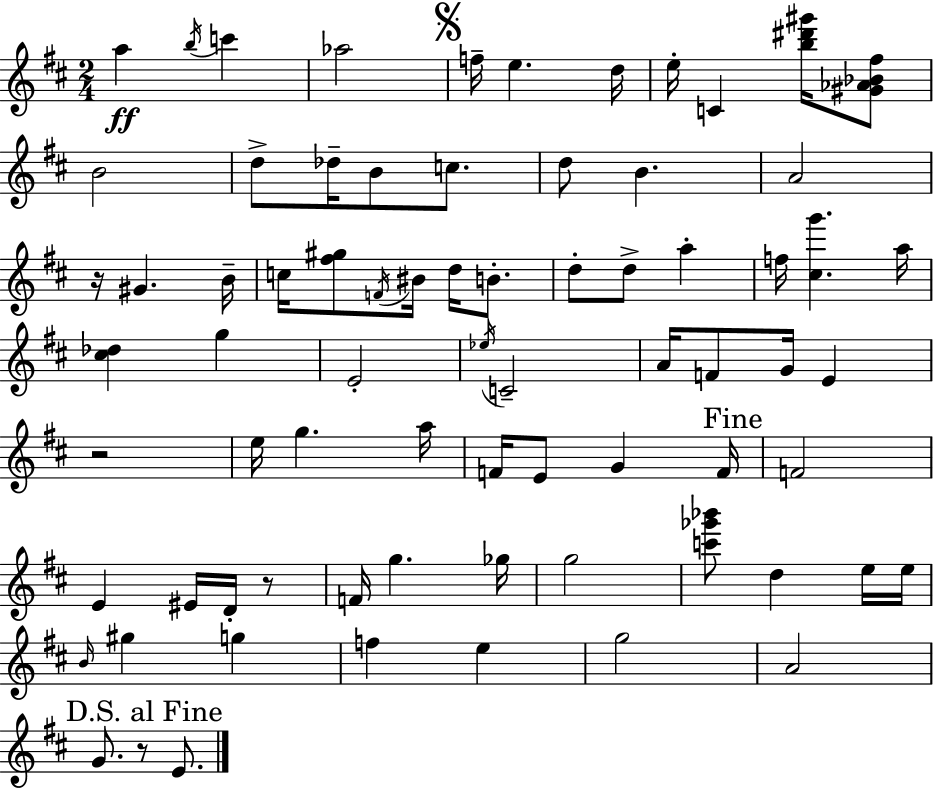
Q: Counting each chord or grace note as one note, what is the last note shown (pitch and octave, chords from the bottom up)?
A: E4